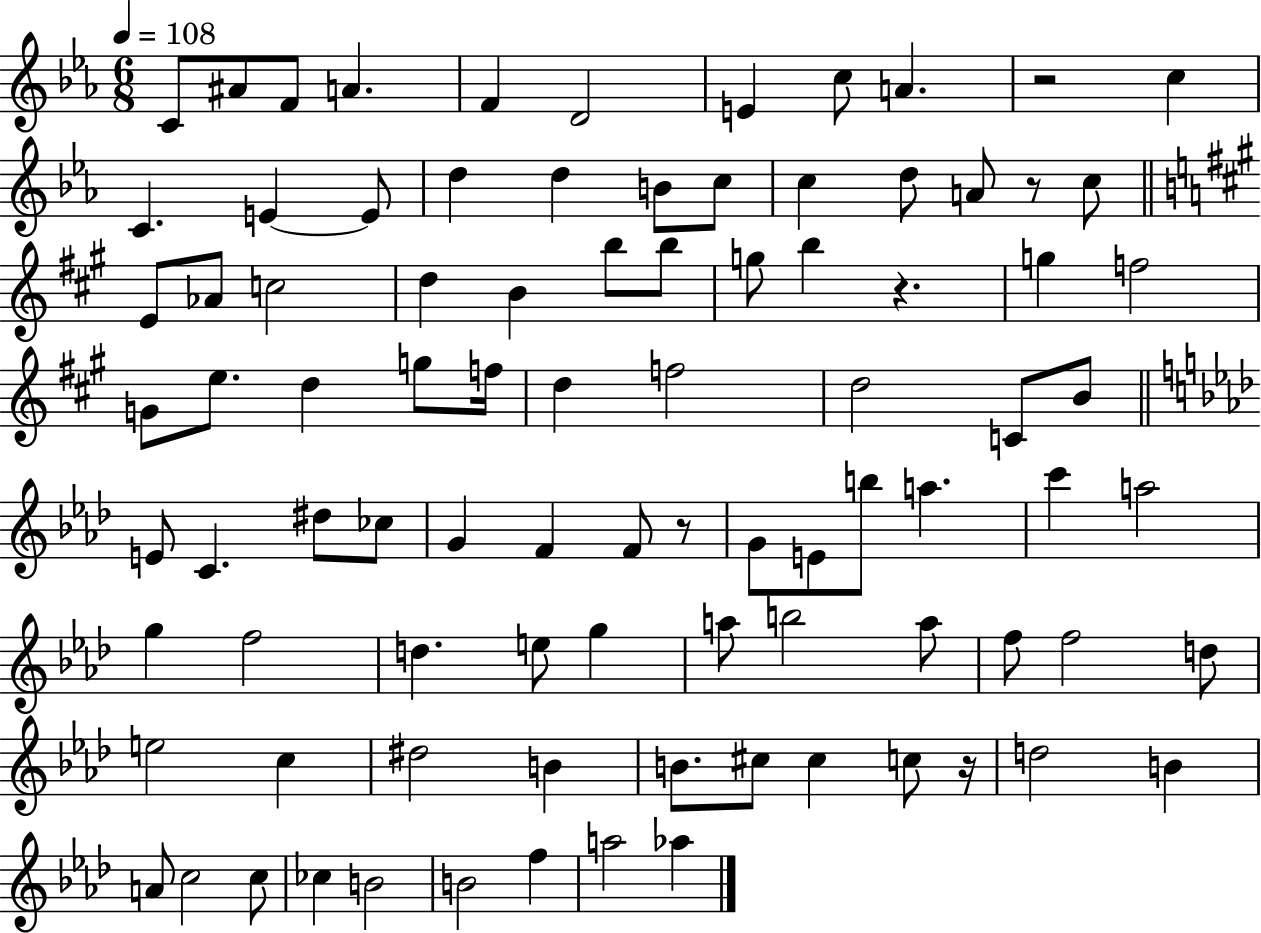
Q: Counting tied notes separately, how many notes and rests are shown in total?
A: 90